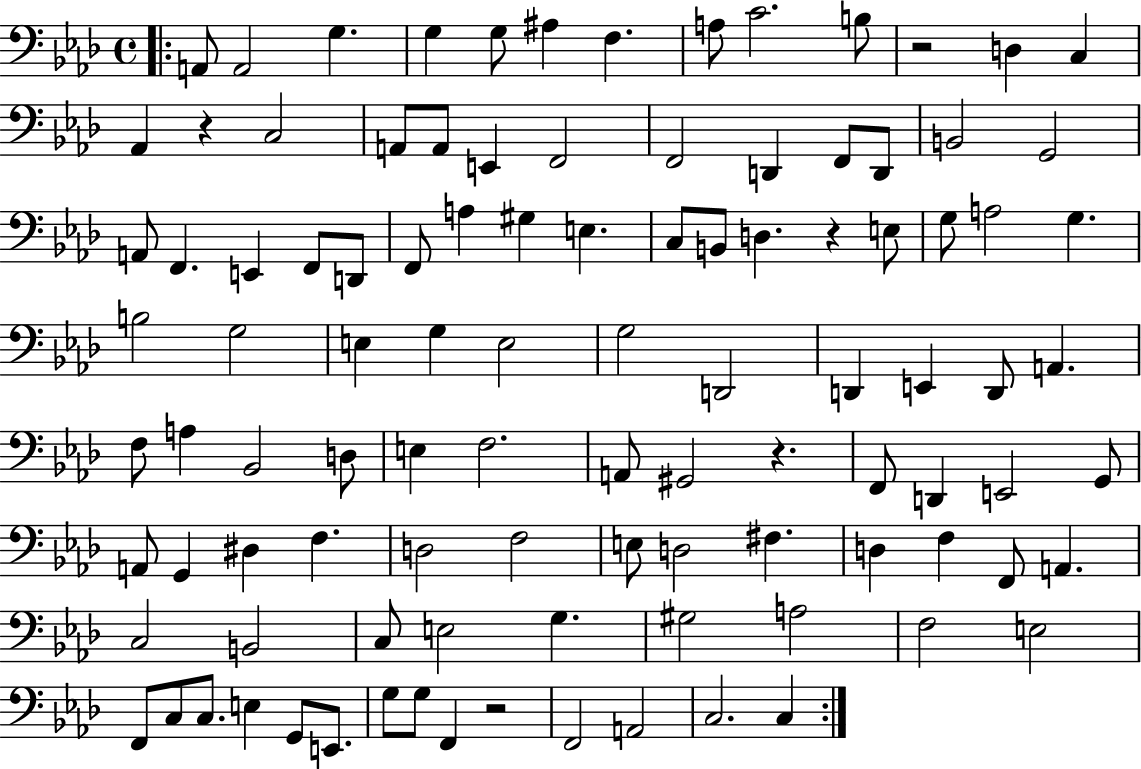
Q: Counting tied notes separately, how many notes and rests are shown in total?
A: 103